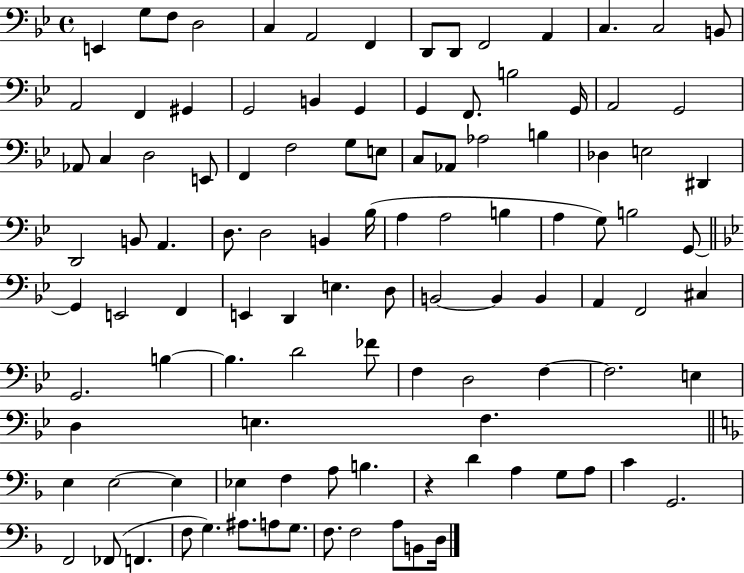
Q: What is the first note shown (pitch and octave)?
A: E2